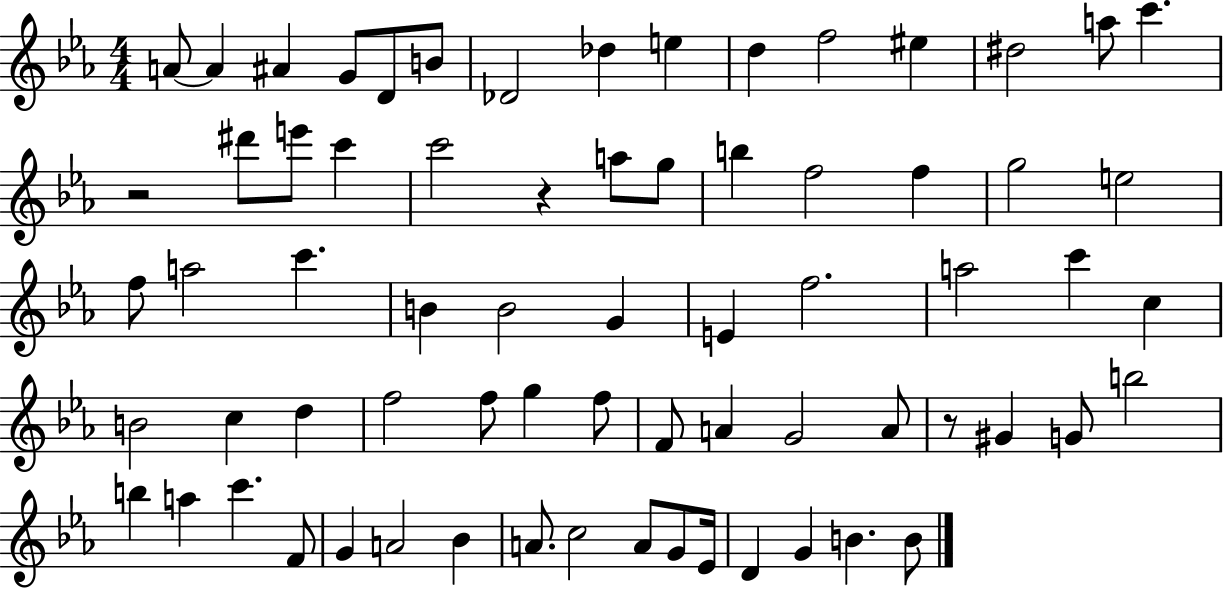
X:1
T:
M:4/4
L:1/8
K:Eb
=A- =A2 ^A2 G D =B | _D4 _d2 =e2 | d2 f4 ^e2 | ^d4 =a c'3 |
z4 ^d' =e' c'2 | c'4 z2 =a g | =b2 f4 f2 | g4 =e4 |
f =a4 c'3 | =B2 =B4 G2 | =E2 f6 | =a4 c'2 c2 |
=B4 c2 d2 | f4 f g2 f | F =A2 G4 =A | z ^G2 =G =b4 |
=b2 =a2 c'3 F | G2 =A4 B2 | =A3/2 c4 =A G E/2 | D2 G2 =B3 =B |]